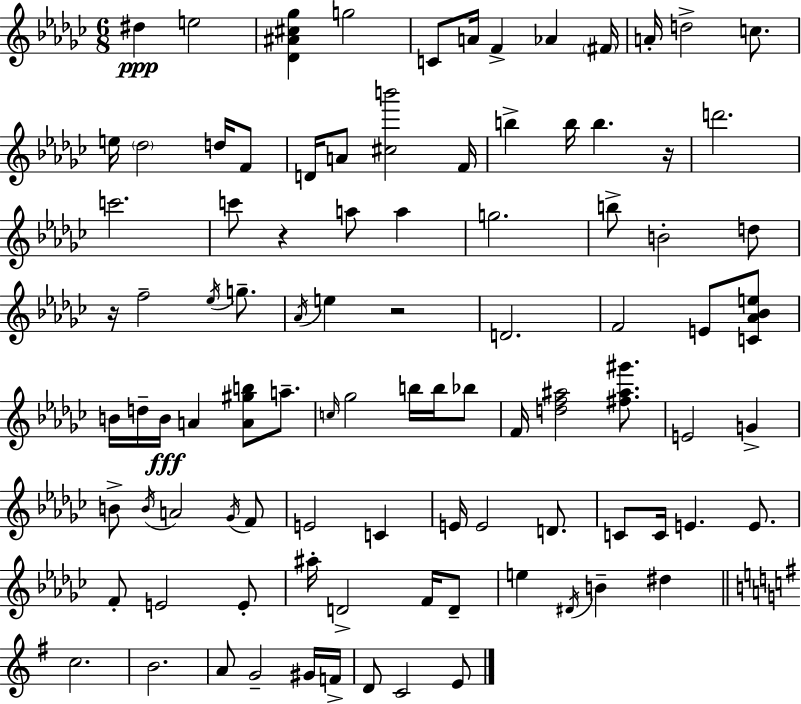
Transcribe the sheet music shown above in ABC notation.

X:1
T:
M:6/8
L:1/8
K:Ebm
!ppp!^d2 =e4 | [D^A^cg]2 =g4 | =C =A/2 !accent!F2 _A2 ^F/2 | .=A/2 !accent!=d4 =c3/2 |
=e/2 d4 =d/2 F | =D/2 =A [^c=b']4 F/2 | !accent!=b2 =b/2 =b3 z/2 | =d'6 |
=c'6 | =c' z2 =a =a2 | =g6 | !accent!=b .=B4 =d |
z/2 !tenuto!f4 {/e/2} !tenuto!=g3/2 | {/A/2} =e2 z4 | =D6 | F4 =E [=CAB=e] |
=B/2 !tenuto!=d/2 !fff!=B/2 =A2 [=A^g=b] !tenuto!=a3/2 | {=c/2} g4 =b/2 =b/2 _b | F/2 [=df^a]4 [^f^a^g']3/2 | =E4 !accent!=G2 |
!accent!=B {/=B/2} =A4 {/G/2} F | =E4 =C2 | =E/2 =E4 =D3/2 | =C =C/2 =E3 =E3/2 |
.F =E4 .=E | .^a/2 !accent!=D4 F/2 !tenuto!=D | =e2 {/^D/2} !tenuto!=B2 ^d2 ||
K:G
c6 | B6 | A !tenuto!G4 ^G/2 !accent!=F/2 | D C4 E |]